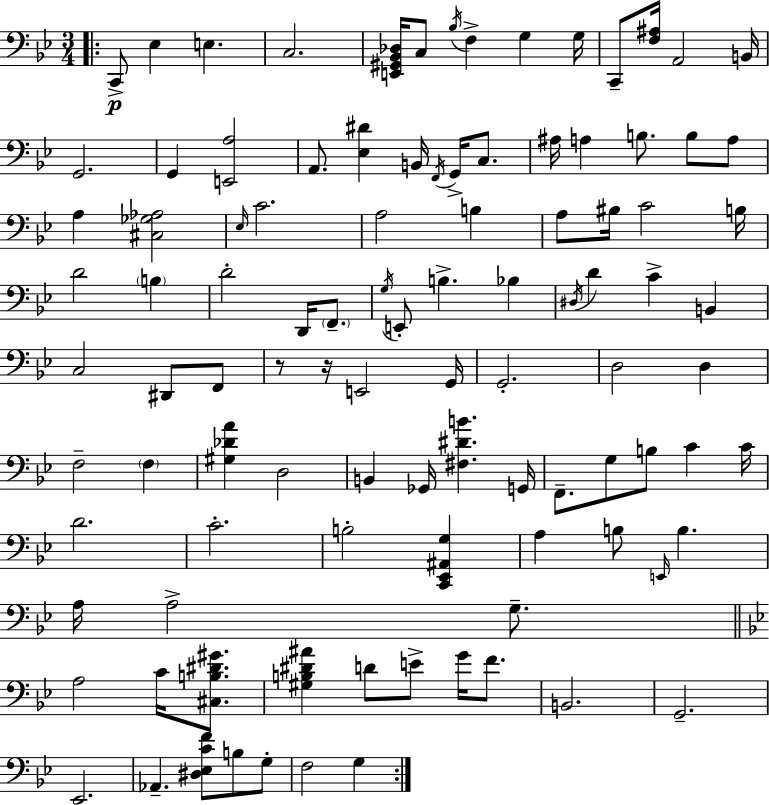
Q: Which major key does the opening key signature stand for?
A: Bb major